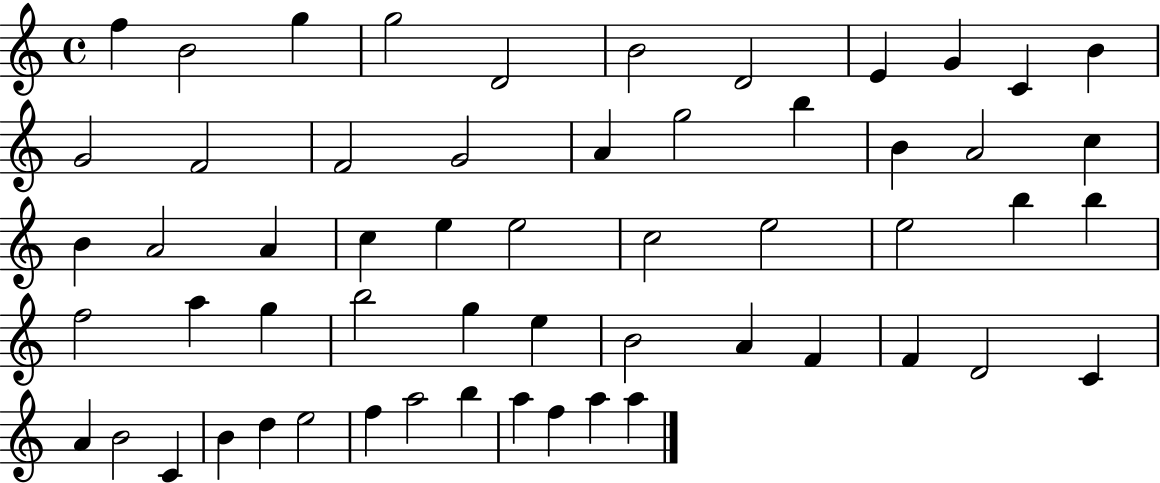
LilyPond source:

{
  \clef treble
  \time 4/4
  \defaultTimeSignature
  \key c \major
  f''4 b'2 g''4 | g''2 d'2 | b'2 d'2 | e'4 g'4 c'4 b'4 | \break g'2 f'2 | f'2 g'2 | a'4 g''2 b''4 | b'4 a'2 c''4 | \break b'4 a'2 a'4 | c''4 e''4 e''2 | c''2 e''2 | e''2 b''4 b''4 | \break f''2 a''4 g''4 | b''2 g''4 e''4 | b'2 a'4 f'4 | f'4 d'2 c'4 | \break a'4 b'2 c'4 | b'4 d''4 e''2 | f''4 a''2 b''4 | a''4 f''4 a''4 a''4 | \break \bar "|."
}